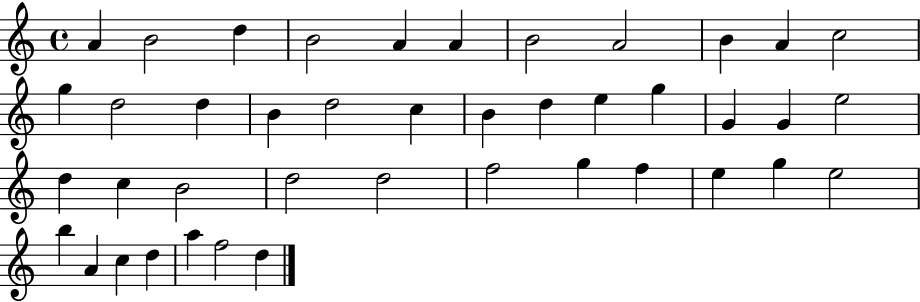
X:1
T:
M:C
L:1/8
K:C
A2 B4 d2 | B4 A2 A2 | B4 A4 | B2 A2 c4 |
g2 d4 d2 | B2 d4 c2 | B2 d2 e2 g2 | G2 G2 e4 |
d2 c2 B4 | d4 d4 | f4 g2 f2 | e2 g2 e4 |
b2 A2 c2 d2 | a2 f4 d2 |]